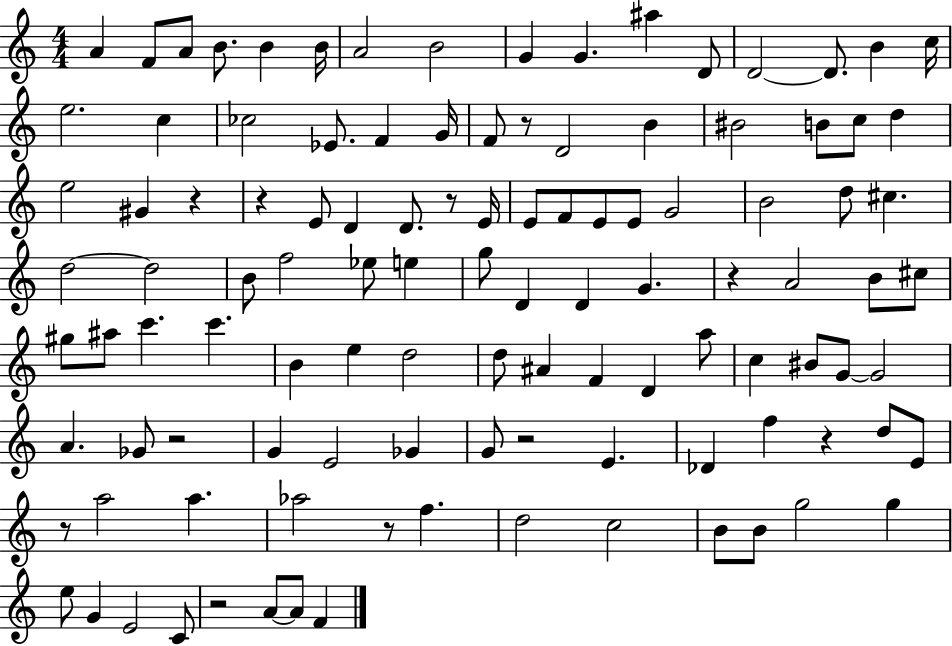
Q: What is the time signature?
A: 4/4